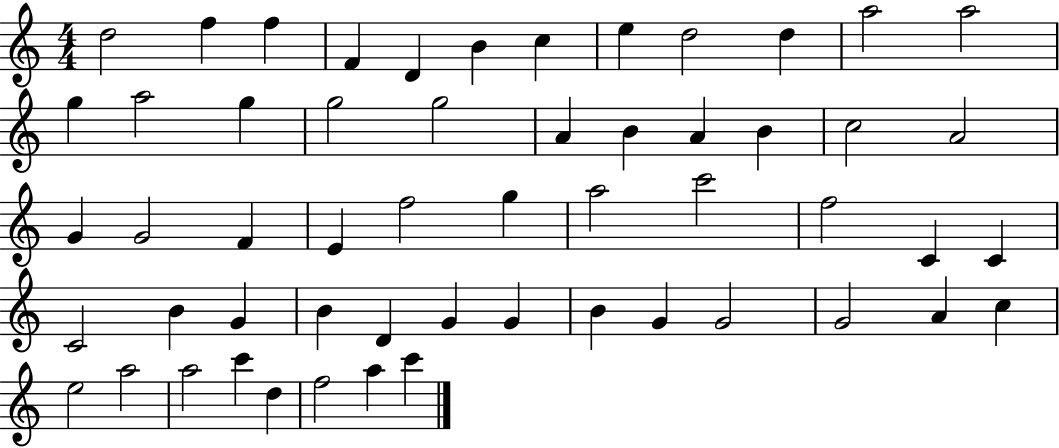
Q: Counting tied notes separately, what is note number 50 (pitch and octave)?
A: A5